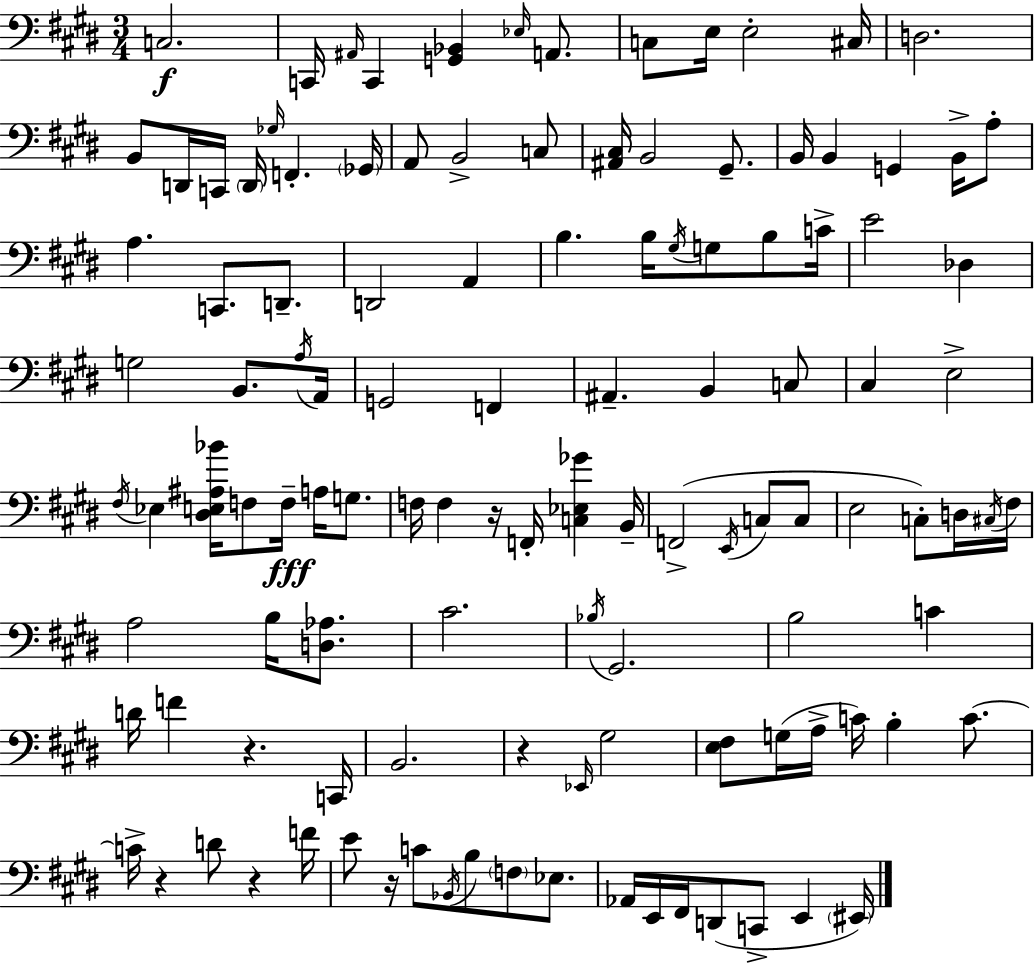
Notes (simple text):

C3/h. C2/s {A#2/s} C2/q [G2,Bb2]/q {Eb3/s} A2/e. C3/e E3/s E3/h C#3/s D3/h. B2/e D2/s C2/s D2/s {Gb3/s} F2/q. Gb2/s A2/e B2/h C3/e [A#2,C#3]/s B2/h G#2/e. B2/s B2/q G2/q B2/s A3/e A3/q. C2/e. D2/e. D2/h A2/q B3/q. B3/s {G#3/s} G3/e B3/e C4/s E4/h Db3/q G3/h B2/e. {A3/s} A2/s G2/h F2/q A#2/q. B2/q C3/e C#3/q E3/h {F#3/s} Eb3/q [D#3,E3,A#3,Bb4]/s F3/e F3/s A3/s G3/e. F3/s F3/q R/s F2/s [C3,Eb3,Gb4]/q B2/s F2/h {E2/s} C3/e C3/e E3/h C3/e D3/s {C#3/s} F#3/s A3/h B3/s [D3,Ab3]/e. C#4/h. {Bb3/s} G#2/h. B3/h C4/q D4/s F4/q R/q. C2/s B2/h. R/q {Eb2/s} G#3/h [E3,F#3]/e G3/s A3/s C4/s B3/q C4/e. C4/s R/q D4/e R/q F4/s E4/e R/s C4/e {Bb2/s} B3/e F3/e Eb3/e. Ab2/s E2/s F#2/s D2/e C2/e E2/q E#2/s